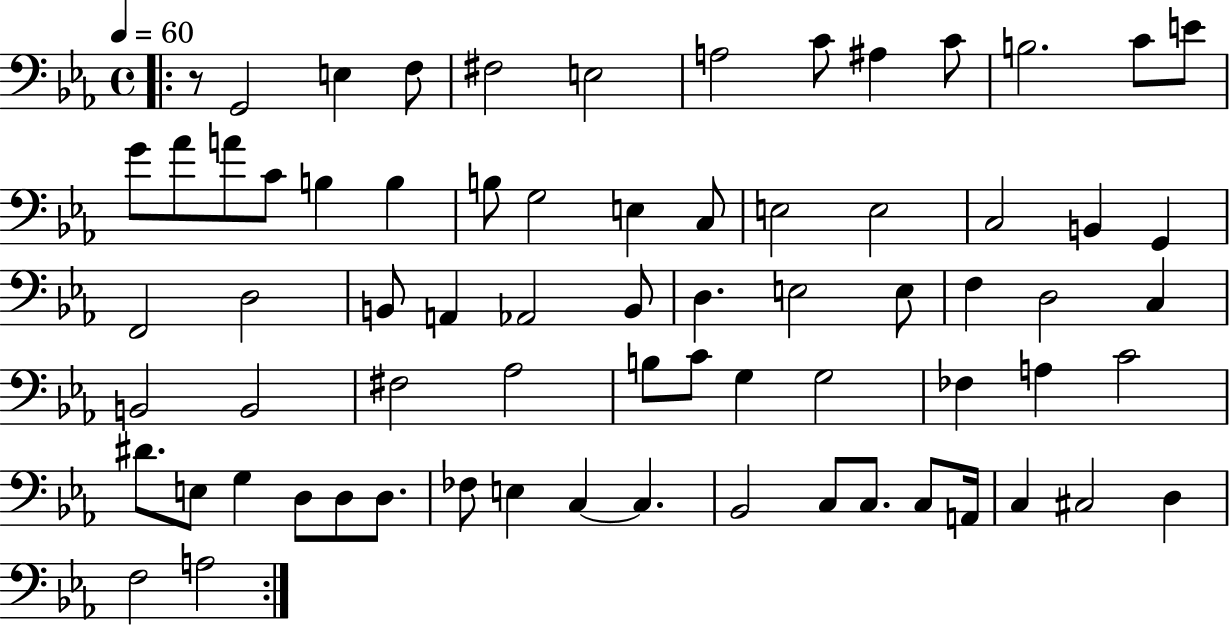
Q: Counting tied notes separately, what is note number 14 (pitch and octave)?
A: Ab4